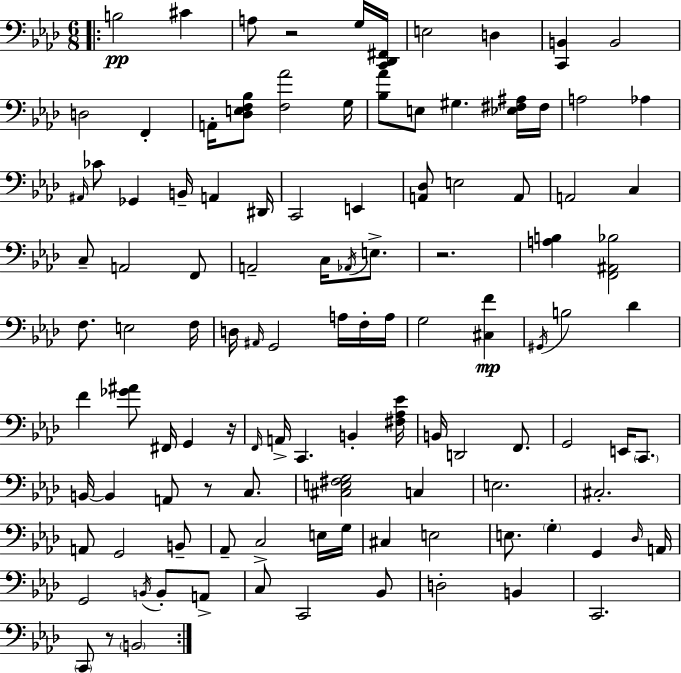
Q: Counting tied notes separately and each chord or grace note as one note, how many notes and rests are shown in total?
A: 112